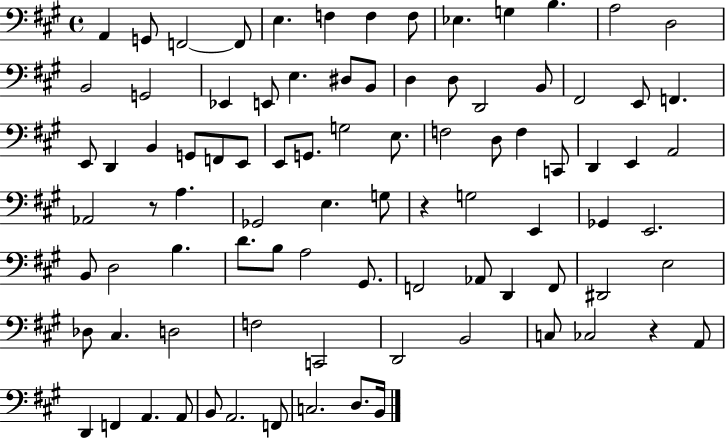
A2/q G2/e F2/h F2/e E3/q. F3/q F3/q F3/e Eb3/q. G3/q B3/q. A3/h D3/h B2/h G2/h Eb2/q E2/e E3/q. D#3/e B2/e D3/q D3/e D2/h B2/e F#2/h E2/e F2/q. E2/e D2/q B2/q G2/e F2/e E2/e E2/e G2/e. G3/h E3/e. F3/h D3/e F3/q C2/e D2/q E2/q A2/h Ab2/h R/e A3/q. Gb2/h E3/q. G3/e R/q G3/h E2/q Gb2/q E2/h. B2/e D3/h B3/q. D4/e. B3/e A3/h G#2/e. F2/h Ab2/e D2/q F2/e D#2/h E3/h Db3/e C#3/q. D3/h F3/h C2/h D2/h B2/h C3/e Cb3/h R/q A2/e D2/q F2/q A2/q. A2/e B2/e A2/h. F2/e C3/h. D3/e. B2/s